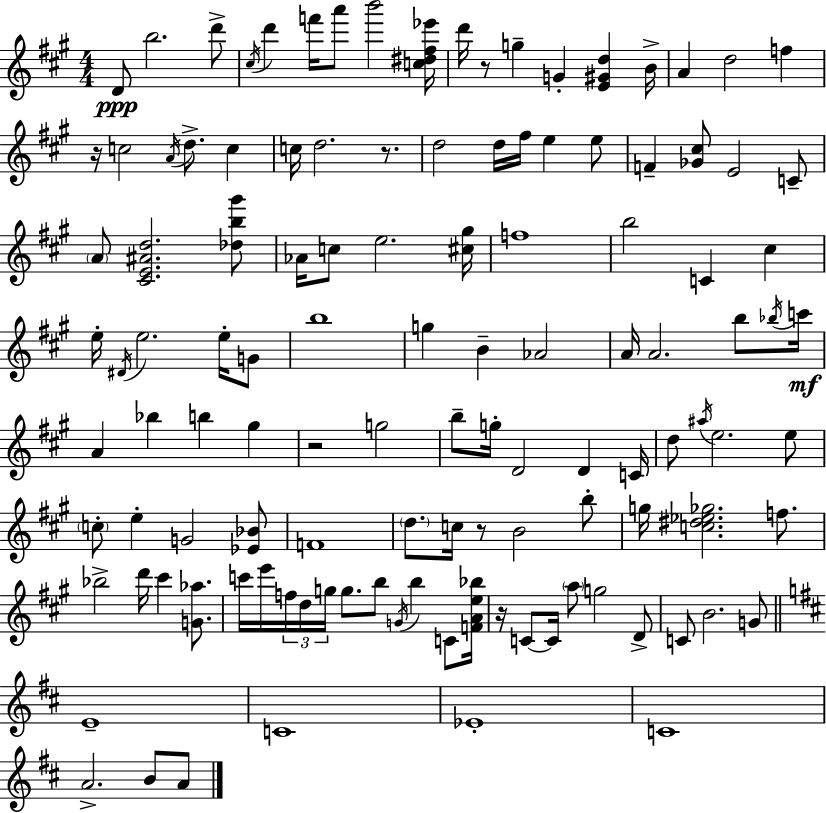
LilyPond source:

{
  \clef treble
  \numericTimeSignature
  \time 4/4
  \key a \major
  d'8\ppp b''2. d'''8-> | \acciaccatura { cis''16 } d'''4 f'''16 a'''8 b'''2 <c'' dis'' fis'' ees'''>16 | d'''16 r8 g''4-- g'4-. <e' gis' d''>4 b'16-> | a'4 d''2 f''4 | \break r16 c''2 \acciaccatura { a'16 } d''8.-> c''4 | c''16 d''2. r8. | d''2 d''16 fis''16 e''4 e''8 | f'4-- <ges' cis''>8 e'2 c'8-- | \break \parenthesize a'8 <cis' e' ais' d''>2. <des'' b'' gis'''>8 | aes'16 c''8 e''2. <cis'' gis''>16 | f''1 | b''2 c'4 cis''4 | \break e''16-. \acciaccatura { dis'16 } e''2. e''16-. g'8 | b''1 | g''4 b'4-- aes'2 | a'16 a'2. b''8 \acciaccatura { bes''16 } c'''16\mf | \break a'4 bes''4 b''4 gis''4 | r2 g''2 | b''8-- g''16-. d'2 d'4 c'16 | d''8 \acciaccatura { ais''16 } e''2. e''8 | \break \parenthesize c''8-. e''4-. g'2 <ees' bes'>8 | f'1 | \parenthesize d''8. c''16 r8 b'2 b''8-. | g''16 <c'' dis'' ees'' ges''>2. f''8. | \break bes''2-> d'''16 cis'''4 <g' aes''>8. | c'''16 e'''16 \tuplet 3/2 { f''16 d''16 g''16 } g''8. b''8 \acciaccatura { g'16 } b''4 c'8 <f' a' e'' bes''>16 | r16 c'8~ c'16 \parenthesize a''8 g''2 d'8-> | c'8 b'2. g'8 | \break \bar "||" \break \key d \major e'1-- | c'1 | ees'1-. | c'1 | \break a'2.-> b'8 a'8 | \bar "|."
}